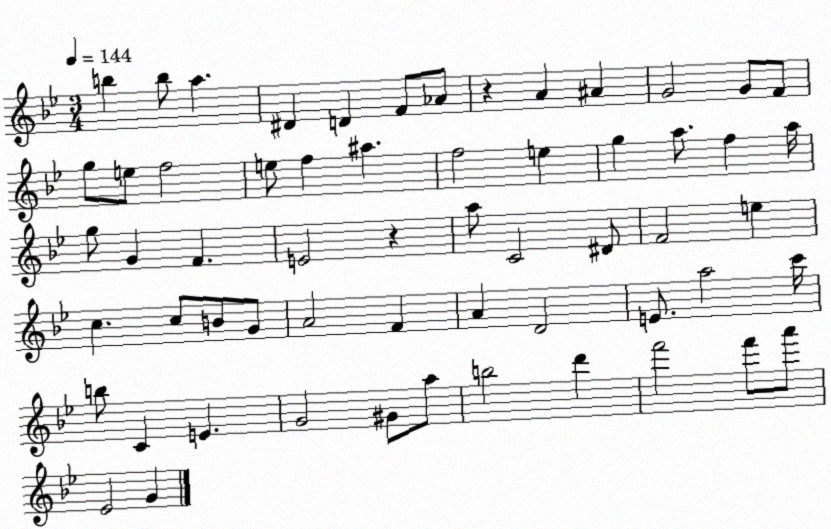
X:1
T:
M:3/4
L:1/8
Q:1/4=144
K:Bb
=b2 =b a3 | ^D2 =D2 F _A | z2 A2 ^A2 | G4 G F |
g =e f4 | =e f2 ^a3 | f4 =e2 | g2 a3/2 f2 a/2 |
g G2 F3 | =E4 z2 | a C4 ^D | F4 =e2 |
c3 c =B G | A4 F2 | A2 D4 | =E3/2 a4 c'/2 |
=b C2 =E3 | G4 ^G a | =b4 d'2 | f'4 f' a' |
E4 G2 |]